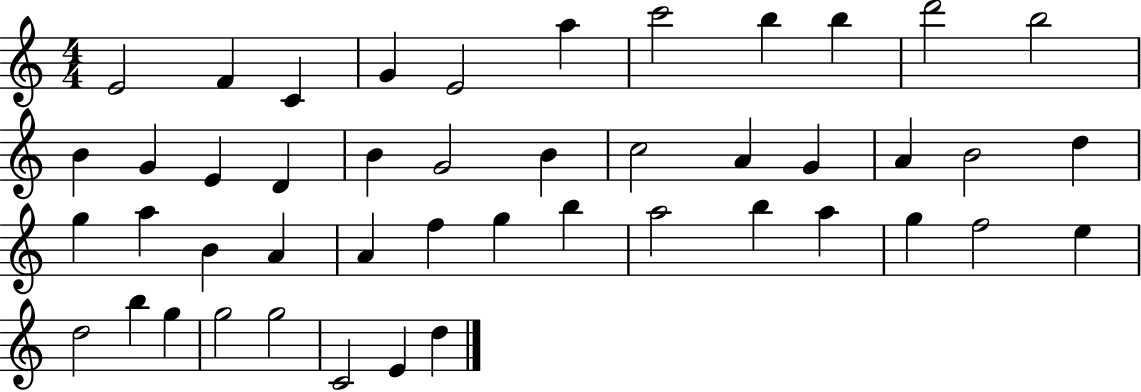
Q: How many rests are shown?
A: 0